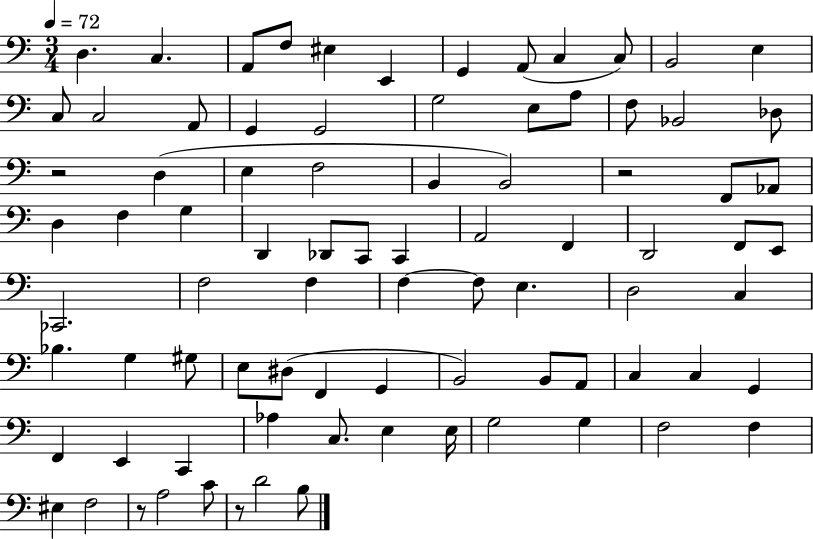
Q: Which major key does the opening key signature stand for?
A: C major